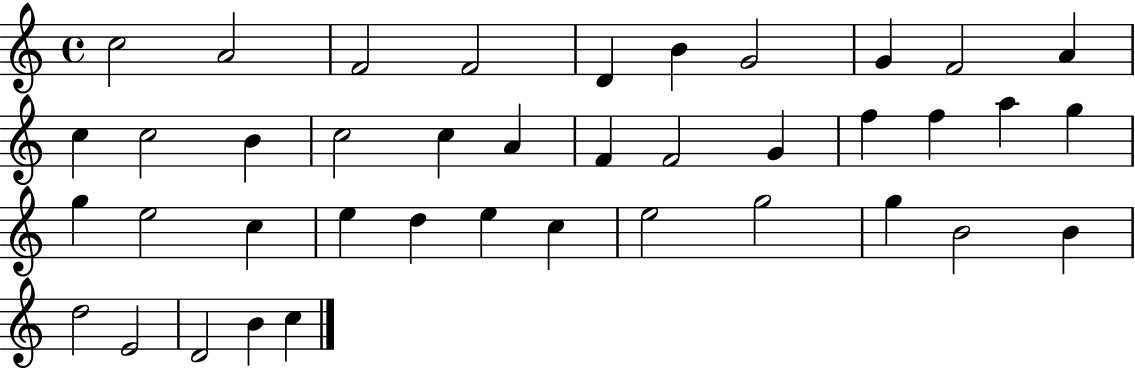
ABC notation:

X:1
T:
M:C
L:1/8
K:C
c4 A4 | F4 F4 | D2 B2 G4 | G2 F4 A2 |
c2 c4 B2 | c4 c2 A2 | F2 F4 G2 | f2 f2 a2 g2 |
g2 e4 c2 | e2 d2 e2 c2 | e4 g4 | g2 B4 B2 |
d4 E4 | D4 B2 c2 |]